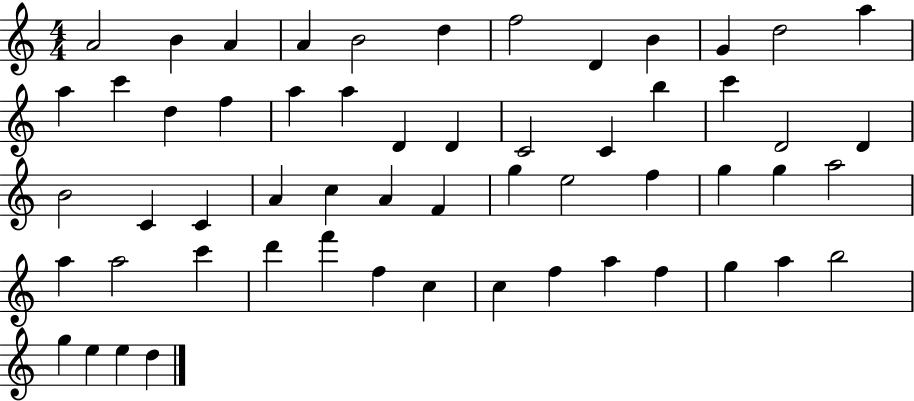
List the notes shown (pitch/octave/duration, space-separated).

A4/h B4/q A4/q A4/q B4/h D5/q F5/h D4/q B4/q G4/q D5/h A5/q A5/q C6/q D5/q F5/q A5/q A5/q D4/q D4/q C4/h C4/q B5/q C6/q D4/h D4/q B4/h C4/q C4/q A4/q C5/q A4/q F4/q G5/q E5/h F5/q G5/q G5/q A5/h A5/q A5/h C6/q D6/q F6/q F5/q C5/q C5/q F5/q A5/q F5/q G5/q A5/q B5/h G5/q E5/q E5/q D5/q